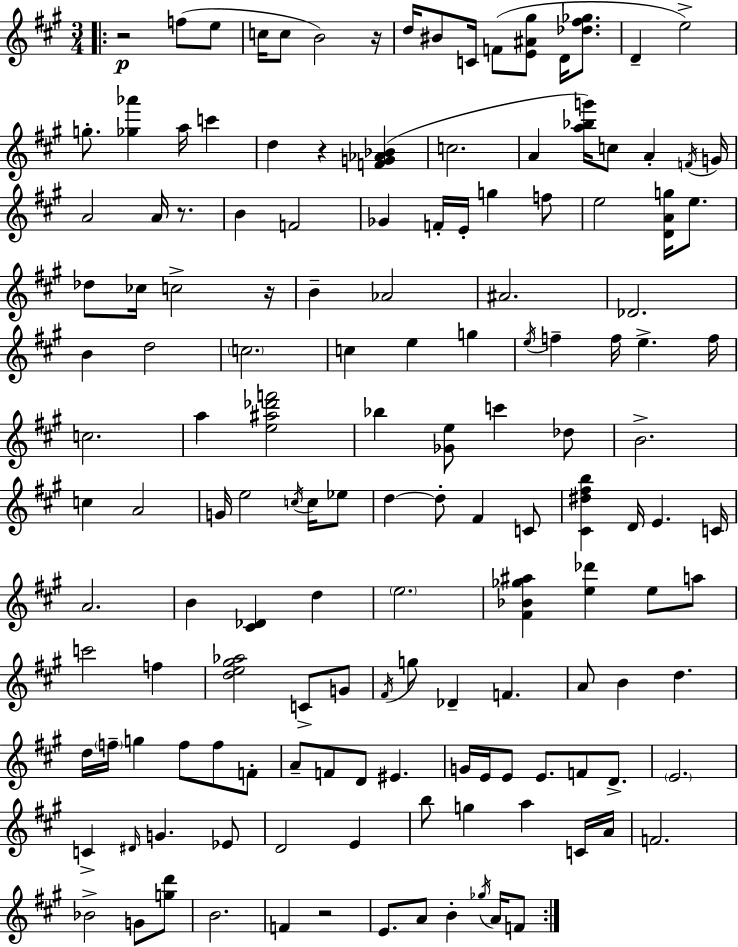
R/h F5/e E5/e C5/s C5/e B4/h R/s D5/s B#4/e C4/s F4/e [E4,A#4,G#5]/e D4/s [Db5,F#5,Gb5]/e. D4/q E5/h G5/e. [Gb5,Ab6]/q A5/s C6/q D5/q R/q [F4,G4,Ab4,Bb4]/q C5/h. A4/q [A5,Bb5,G6]/s C5/e A4/q {F4/s} G4/s A4/h A4/s R/e. B4/q F4/h Gb4/q F4/s E4/s G5/q F5/e E5/h [D4,A4,G5]/s E5/e. Db5/e Cb5/s C5/h R/s B4/q Ab4/h A#4/h. Db4/h. B4/q D5/h C5/h. C5/q E5/q G5/q {E5/s} F5/q F5/s E5/q. F5/s C5/h. A5/q [E5,A#5,Db6,F6]/h Bb5/q [Gb4,E5]/e C6/q Db5/e B4/h. C5/q A4/h G4/s E5/h {C5/s} C5/s Eb5/e D5/q D5/e F#4/q C4/e [C#4,D#5,F#5,B5]/q D4/s E4/q. C4/s A4/h. B4/q [C#4,Db4]/q D5/q E5/h. [F#4,Bb4,Gb5,A#5]/q [E5,Db6]/q E5/e A5/e C6/h F5/q [D5,E5,G#5,Ab5]/h C4/e G4/e {F#4/s} G5/e Db4/q F4/q. A4/e B4/q D5/q. D5/s F5/s G5/q F5/e F5/e F4/e A4/e F4/e D4/e E#4/q. G4/s E4/s E4/e E4/e. F4/e D4/e. E4/h. C4/q {D#4/s} G4/q. Eb4/e D4/h E4/q B5/e G5/q A5/q C4/s A4/s F4/h. Bb4/h G4/e [G5,D6]/e B4/h. F4/q R/h E4/e. A4/e B4/q {Gb5/s} A4/s F4/e